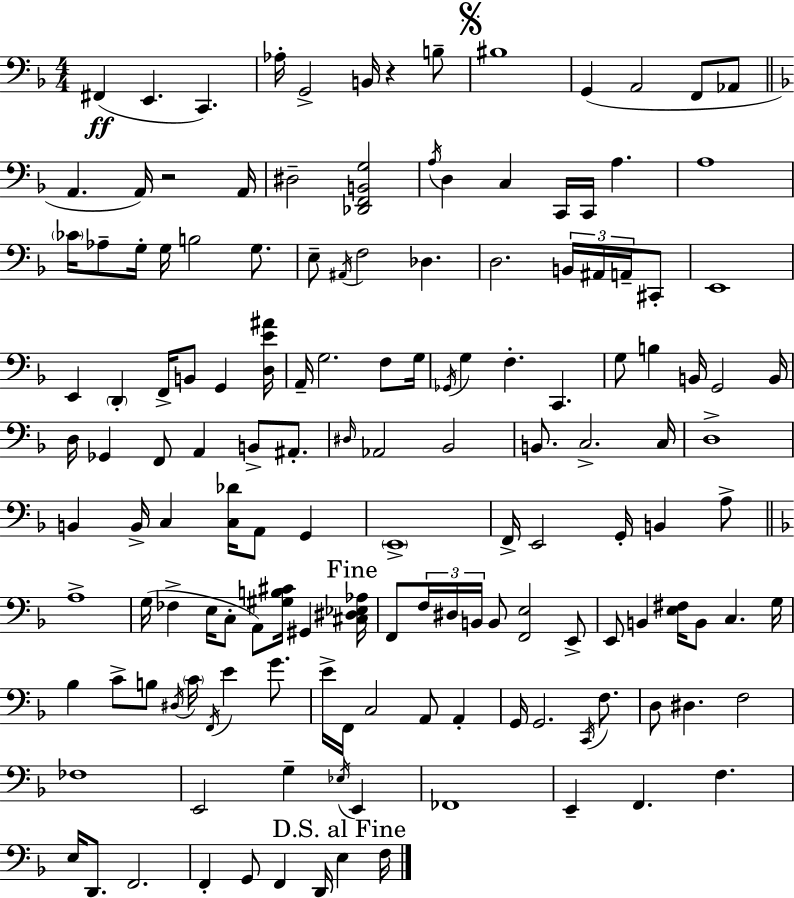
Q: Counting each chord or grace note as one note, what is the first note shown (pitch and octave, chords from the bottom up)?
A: F#2